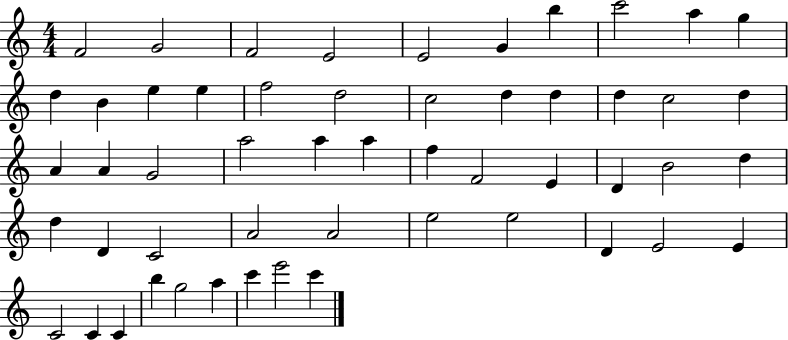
{
  \clef treble
  \numericTimeSignature
  \time 4/4
  \key c \major
  f'2 g'2 | f'2 e'2 | e'2 g'4 b''4 | c'''2 a''4 g''4 | \break d''4 b'4 e''4 e''4 | f''2 d''2 | c''2 d''4 d''4 | d''4 c''2 d''4 | \break a'4 a'4 g'2 | a''2 a''4 a''4 | f''4 f'2 e'4 | d'4 b'2 d''4 | \break d''4 d'4 c'2 | a'2 a'2 | e''2 e''2 | d'4 e'2 e'4 | \break c'2 c'4 c'4 | b''4 g''2 a''4 | c'''4 e'''2 c'''4 | \bar "|."
}